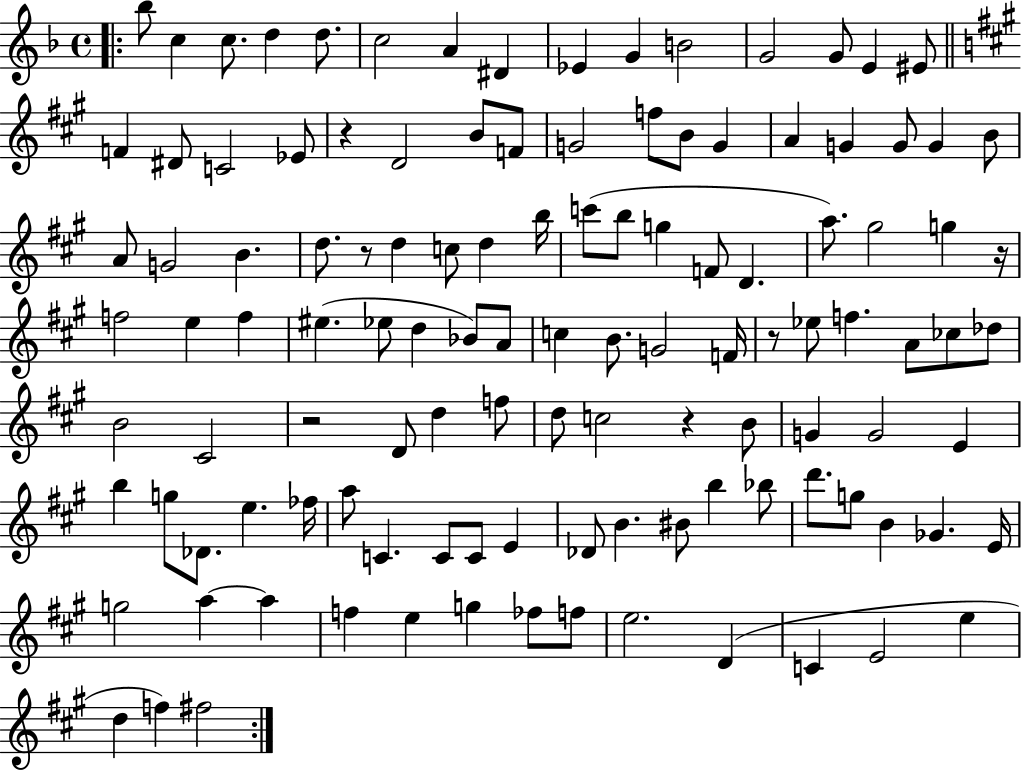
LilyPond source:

{
  \clef treble
  \time 4/4
  \defaultTimeSignature
  \key f \major
  \repeat volta 2 { \bar ".|:" bes''8 c''4 c''8. d''4 d''8. | c''2 a'4 dis'4 | ees'4 g'4 b'2 | g'2 g'8 e'4 eis'8 | \break \bar "||" \break \key a \major f'4 dis'8 c'2 ees'8 | r4 d'2 b'8 f'8 | g'2 f''8 b'8 g'4 | a'4 g'4 g'8 g'4 b'8 | \break a'8 g'2 b'4. | d''8. r8 d''4 c''8 d''4 b''16 | c'''8( b''8 g''4 f'8 d'4. | a''8.) gis''2 g''4 r16 | \break f''2 e''4 f''4 | eis''4.( ees''8 d''4 bes'8) a'8 | c''4 b'8. g'2 f'16 | r8 ees''8 f''4. a'8 ces''8 des''8 | \break b'2 cis'2 | r2 d'8 d''4 f''8 | d''8 c''2 r4 b'8 | g'4 g'2 e'4 | \break b''4 g''8 des'8. e''4. fes''16 | a''8 c'4. c'8 c'8 e'4 | des'8 b'4. bis'8 b''4 bes''8 | d'''8. g''8 b'4 ges'4. e'16 | \break g''2 a''4~ a''4 | f''4 e''4 g''4 fes''8 f''8 | e''2. d'4( | c'4 e'2 e''4 | \break d''4 f''4) fis''2 | }
}